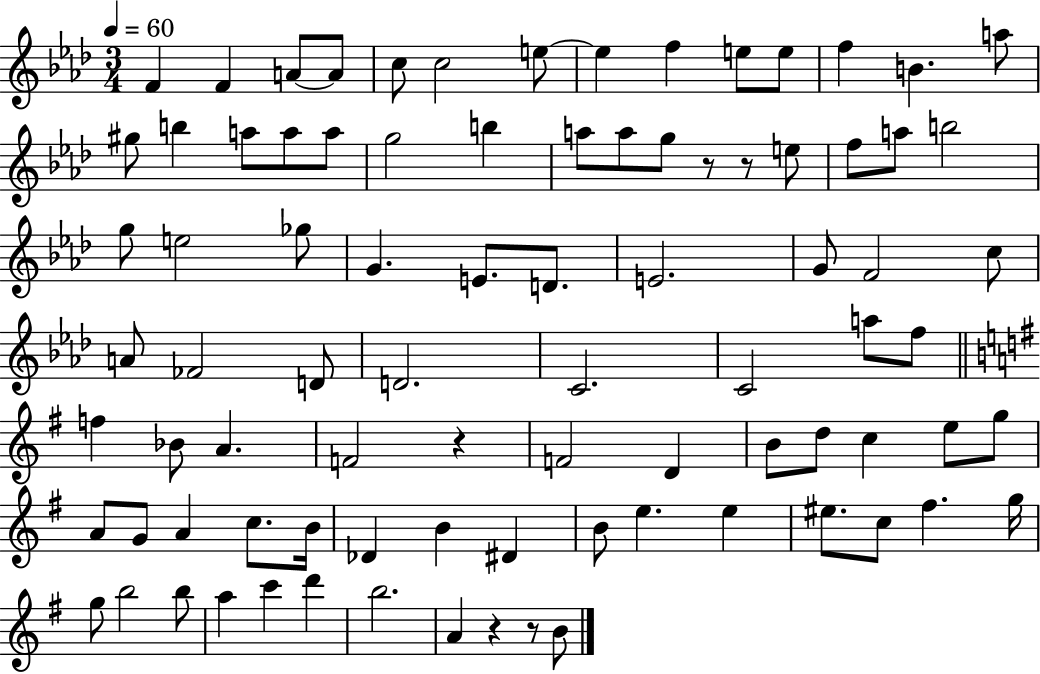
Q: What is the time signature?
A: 3/4